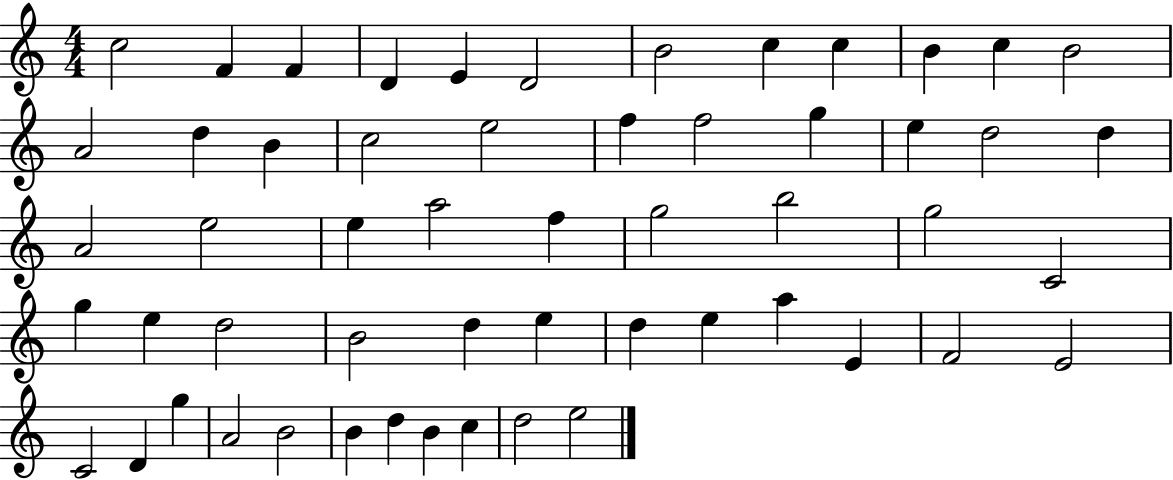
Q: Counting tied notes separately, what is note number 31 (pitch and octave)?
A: G5